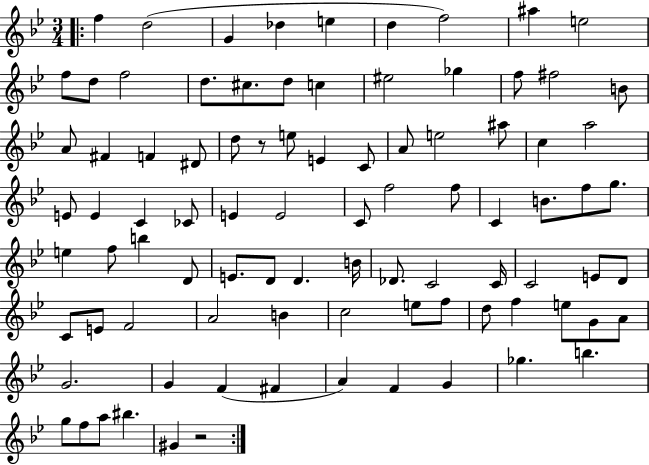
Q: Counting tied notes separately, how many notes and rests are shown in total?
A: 90